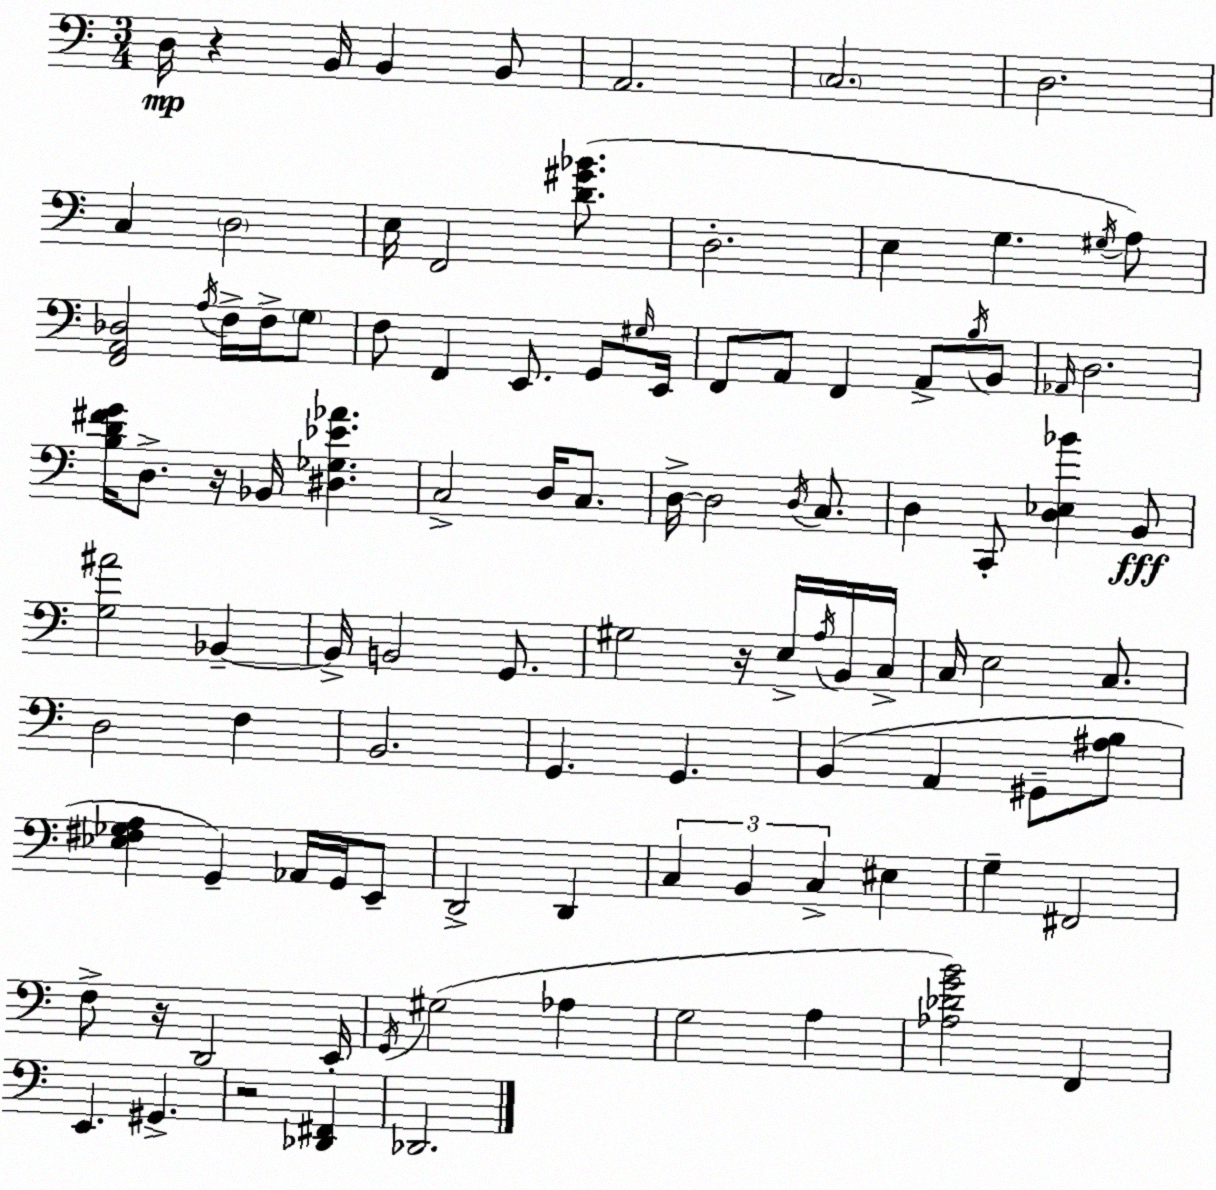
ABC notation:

X:1
T:
M:3/4
L:1/8
K:C clef=bass
!mp!D,/2 z2 B,,/2 B,,2 B,, | A,,6 | C,6 | D,6 |
C,2 D,4 | E,/2 F,,4 ([D^G_B]3/2 | .D,6 | E,2 G,3 {/^G,/2} A,) |
[F,,A,,_D,]4 {/A,/2} !accent!F,/2 !accent!F,/2 G, | F, F,,2 E,,3/2 G,, {^G,/2} E,,/2 | F,, A,, F,,2 !accent!A,, {/B,/2} B,, | {_A,,/2} D,6 |
[B,D^FG]/2 !accent!D,3/2 z/2 _B,,/2 [^D,_G,_E_A]3 | !accent!C,4 D,/2 C,3/2 | !accent!D,/2- D,4 {/D,/2} C,3/2 | D,2 .C,, [D,_E,_B]2 !fff!=B,, |
[G,^A]4 !tenuto!_B,,2- | !accent!_B,,/2 =B,,4 G,,3/2 | ^G,4 z/2 !accent!E,/2 {/A,/2} B,,/2 !accent!C,/2 | C,/2 E,4 C,3/2 |
D,4 F,2 | B,,6 | G,,3 G,,3 | (B,,2 A,,2 !tenuto!^G,, [^A,B,] |
[_E,^F,_G,A,]2 !tenuto!=G,,2) _A,,/2 =G,,/2 !tenuto!=E,, | !accent!D,,4 D,,2 | (3C,2 B,,2 !accent!C,2 ^E,2 | !tenuto!G,2 ^F,,4 |
!accent!F, z/2 D,,4 .E,,/2 | {/G,,/2} (^G,4 _A,2 | G,4 A,2 | [_A,_DGB]4) F,,2 |
E,,3 !accent!^G,,3 | z4 [_D,,^F,,]2 | _D,,6 |]